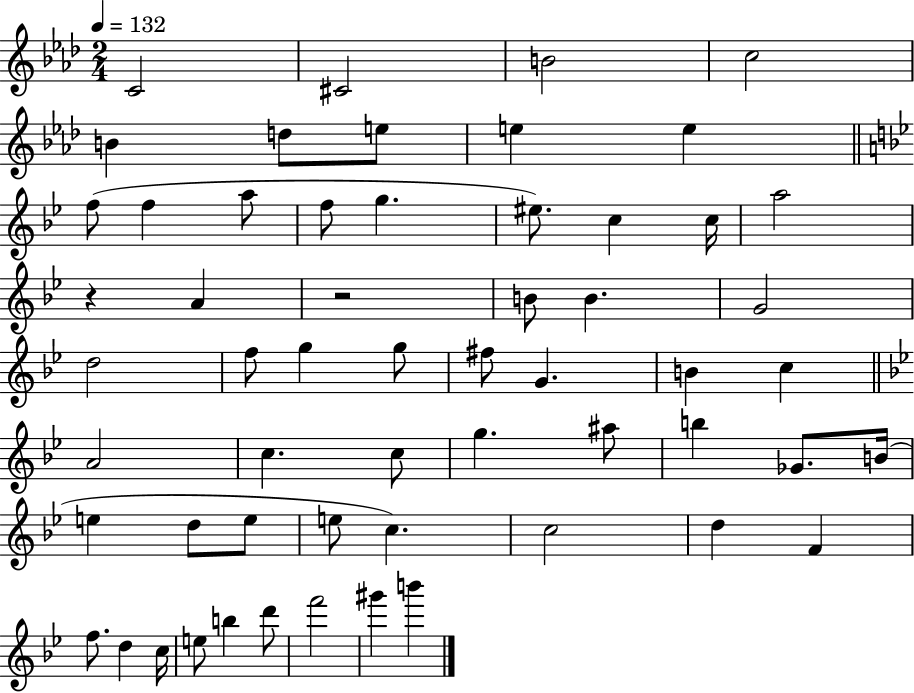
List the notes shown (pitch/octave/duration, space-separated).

C4/h C#4/h B4/h C5/h B4/q D5/e E5/e E5/q E5/q F5/e F5/q A5/e F5/e G5/q. E#5/e. C5/q C5/s A5/h R/q A4/q R/h B4/e B4/q. G4/h D5/h F5/e G5/q G5/e F#5/e G4/q. B4/q C5/q A4/h C5/q. C5/e G5/q. A#5/e B5/q Gb4/e. B4/s E5/q D5/e E5/e E5/e C5/q. C5/h D5/q F4/q F5/e. D5/q C5/s E5/e B5/q D6/e F6/h G#6/q B6/q